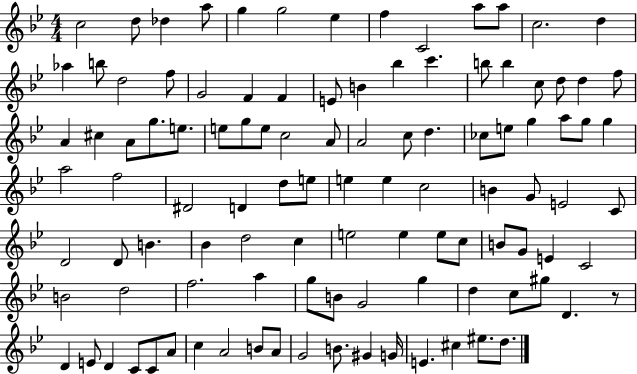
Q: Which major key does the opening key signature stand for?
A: Bb major